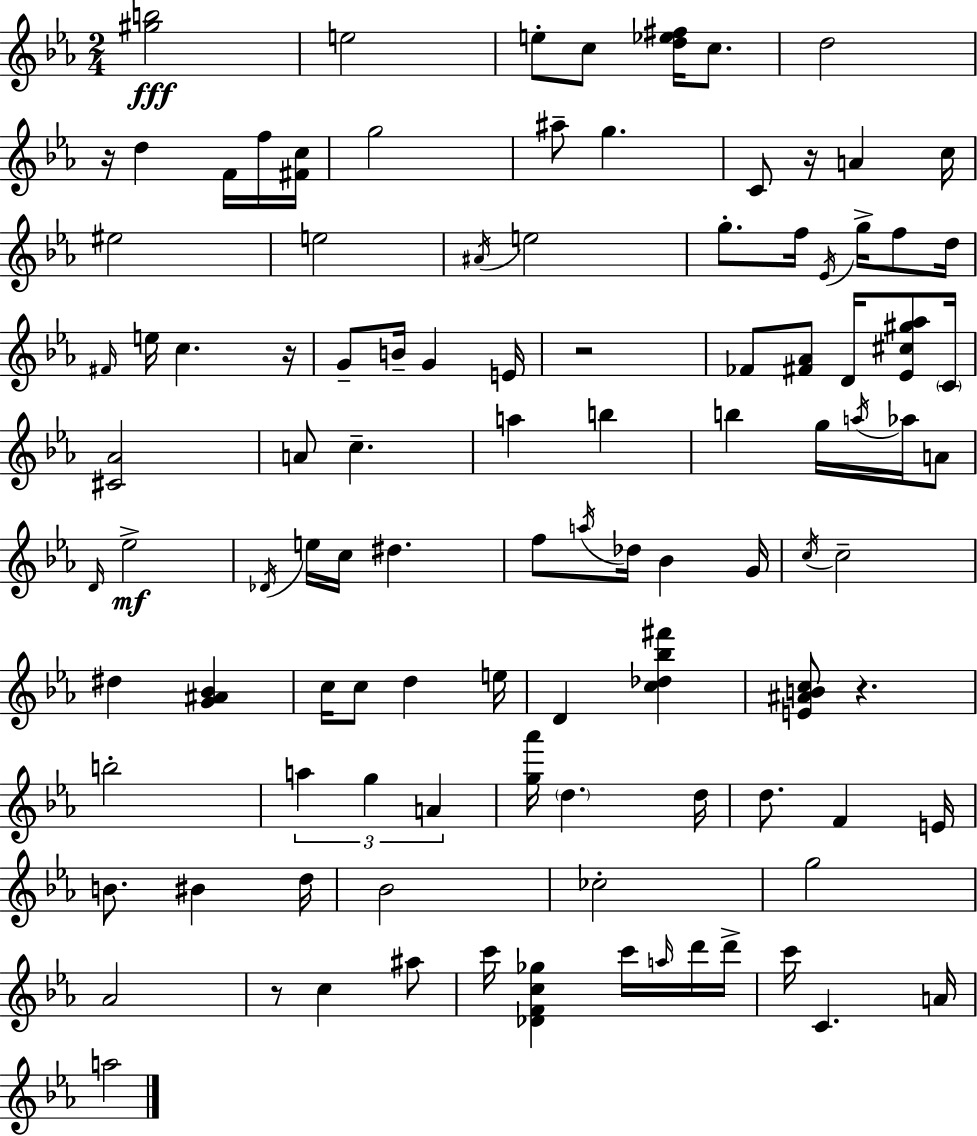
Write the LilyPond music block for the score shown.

{
  \clef treble
  \numericTimeSignature
  \time 2/4
  \key ees \major
  <gis'' b''>2\fff | e''2 | e''8-. c''8 <d'' ees'' fis''>16 c''8. | d''2 | \break r16 d''4 f'16 f''16 <fis' c''>16 | g''2 | ais''8-- g''4. | c'8 r16 a'4 c''16 | \break eis''2 | e''2 | \acciaccatura { ais'16 } e''2 | g''8.-. f''16 \acciaccatura { ees'16 } g''16-> f''8 d''16 | \break \grace { fis'16 } e''16 c''4. r16 | g'8-- b'16-- g'4 e'16 | r2 | fes'8 <fis' aes'>8 d'16 <ees' cis'' gis'' aes''>8 \parenthesize c'16 | \break <cis' aes'>2 | a'8 c''4.-- | a''4 b''4 | b''4 g''16 \acciaccatura { a''16 } aes''16 a'8 | \break \grace { d'16 }\mf ees''2-> | \acciaccatura { des'16 } e''16 c''16 dis''4. | f''8 \acciaccatura { a''16 } des''16 bes'4 g'16 | \acciaccatura { c''16 } c''2-- | \break dis''4 <g' ais' bes'>4 | c''16 c''8 d''4 e''16 | d'4 <c'' des'' bes'' fis'''>4 | <e' ais' b' c''>8 r4. | \break b''2-. | \tuplet 3/2 { a''4 g''4 a'4 } | <g'' aes'''>16 \parenthesize d''4. d''16 | d''8. f'4 e'16 | \break b'8. bis'4 d''16 | bes'2 | ces''2-. | g''2 | \break aes'2 | r8 c''4 ais''8 | c'''16 <des' f' c'' ges''>4 c'''16 \grace { a''16 } d'''16 d'''16-> | c'''16 c'4. a'16 | \break a''2 | \bar "|."
}